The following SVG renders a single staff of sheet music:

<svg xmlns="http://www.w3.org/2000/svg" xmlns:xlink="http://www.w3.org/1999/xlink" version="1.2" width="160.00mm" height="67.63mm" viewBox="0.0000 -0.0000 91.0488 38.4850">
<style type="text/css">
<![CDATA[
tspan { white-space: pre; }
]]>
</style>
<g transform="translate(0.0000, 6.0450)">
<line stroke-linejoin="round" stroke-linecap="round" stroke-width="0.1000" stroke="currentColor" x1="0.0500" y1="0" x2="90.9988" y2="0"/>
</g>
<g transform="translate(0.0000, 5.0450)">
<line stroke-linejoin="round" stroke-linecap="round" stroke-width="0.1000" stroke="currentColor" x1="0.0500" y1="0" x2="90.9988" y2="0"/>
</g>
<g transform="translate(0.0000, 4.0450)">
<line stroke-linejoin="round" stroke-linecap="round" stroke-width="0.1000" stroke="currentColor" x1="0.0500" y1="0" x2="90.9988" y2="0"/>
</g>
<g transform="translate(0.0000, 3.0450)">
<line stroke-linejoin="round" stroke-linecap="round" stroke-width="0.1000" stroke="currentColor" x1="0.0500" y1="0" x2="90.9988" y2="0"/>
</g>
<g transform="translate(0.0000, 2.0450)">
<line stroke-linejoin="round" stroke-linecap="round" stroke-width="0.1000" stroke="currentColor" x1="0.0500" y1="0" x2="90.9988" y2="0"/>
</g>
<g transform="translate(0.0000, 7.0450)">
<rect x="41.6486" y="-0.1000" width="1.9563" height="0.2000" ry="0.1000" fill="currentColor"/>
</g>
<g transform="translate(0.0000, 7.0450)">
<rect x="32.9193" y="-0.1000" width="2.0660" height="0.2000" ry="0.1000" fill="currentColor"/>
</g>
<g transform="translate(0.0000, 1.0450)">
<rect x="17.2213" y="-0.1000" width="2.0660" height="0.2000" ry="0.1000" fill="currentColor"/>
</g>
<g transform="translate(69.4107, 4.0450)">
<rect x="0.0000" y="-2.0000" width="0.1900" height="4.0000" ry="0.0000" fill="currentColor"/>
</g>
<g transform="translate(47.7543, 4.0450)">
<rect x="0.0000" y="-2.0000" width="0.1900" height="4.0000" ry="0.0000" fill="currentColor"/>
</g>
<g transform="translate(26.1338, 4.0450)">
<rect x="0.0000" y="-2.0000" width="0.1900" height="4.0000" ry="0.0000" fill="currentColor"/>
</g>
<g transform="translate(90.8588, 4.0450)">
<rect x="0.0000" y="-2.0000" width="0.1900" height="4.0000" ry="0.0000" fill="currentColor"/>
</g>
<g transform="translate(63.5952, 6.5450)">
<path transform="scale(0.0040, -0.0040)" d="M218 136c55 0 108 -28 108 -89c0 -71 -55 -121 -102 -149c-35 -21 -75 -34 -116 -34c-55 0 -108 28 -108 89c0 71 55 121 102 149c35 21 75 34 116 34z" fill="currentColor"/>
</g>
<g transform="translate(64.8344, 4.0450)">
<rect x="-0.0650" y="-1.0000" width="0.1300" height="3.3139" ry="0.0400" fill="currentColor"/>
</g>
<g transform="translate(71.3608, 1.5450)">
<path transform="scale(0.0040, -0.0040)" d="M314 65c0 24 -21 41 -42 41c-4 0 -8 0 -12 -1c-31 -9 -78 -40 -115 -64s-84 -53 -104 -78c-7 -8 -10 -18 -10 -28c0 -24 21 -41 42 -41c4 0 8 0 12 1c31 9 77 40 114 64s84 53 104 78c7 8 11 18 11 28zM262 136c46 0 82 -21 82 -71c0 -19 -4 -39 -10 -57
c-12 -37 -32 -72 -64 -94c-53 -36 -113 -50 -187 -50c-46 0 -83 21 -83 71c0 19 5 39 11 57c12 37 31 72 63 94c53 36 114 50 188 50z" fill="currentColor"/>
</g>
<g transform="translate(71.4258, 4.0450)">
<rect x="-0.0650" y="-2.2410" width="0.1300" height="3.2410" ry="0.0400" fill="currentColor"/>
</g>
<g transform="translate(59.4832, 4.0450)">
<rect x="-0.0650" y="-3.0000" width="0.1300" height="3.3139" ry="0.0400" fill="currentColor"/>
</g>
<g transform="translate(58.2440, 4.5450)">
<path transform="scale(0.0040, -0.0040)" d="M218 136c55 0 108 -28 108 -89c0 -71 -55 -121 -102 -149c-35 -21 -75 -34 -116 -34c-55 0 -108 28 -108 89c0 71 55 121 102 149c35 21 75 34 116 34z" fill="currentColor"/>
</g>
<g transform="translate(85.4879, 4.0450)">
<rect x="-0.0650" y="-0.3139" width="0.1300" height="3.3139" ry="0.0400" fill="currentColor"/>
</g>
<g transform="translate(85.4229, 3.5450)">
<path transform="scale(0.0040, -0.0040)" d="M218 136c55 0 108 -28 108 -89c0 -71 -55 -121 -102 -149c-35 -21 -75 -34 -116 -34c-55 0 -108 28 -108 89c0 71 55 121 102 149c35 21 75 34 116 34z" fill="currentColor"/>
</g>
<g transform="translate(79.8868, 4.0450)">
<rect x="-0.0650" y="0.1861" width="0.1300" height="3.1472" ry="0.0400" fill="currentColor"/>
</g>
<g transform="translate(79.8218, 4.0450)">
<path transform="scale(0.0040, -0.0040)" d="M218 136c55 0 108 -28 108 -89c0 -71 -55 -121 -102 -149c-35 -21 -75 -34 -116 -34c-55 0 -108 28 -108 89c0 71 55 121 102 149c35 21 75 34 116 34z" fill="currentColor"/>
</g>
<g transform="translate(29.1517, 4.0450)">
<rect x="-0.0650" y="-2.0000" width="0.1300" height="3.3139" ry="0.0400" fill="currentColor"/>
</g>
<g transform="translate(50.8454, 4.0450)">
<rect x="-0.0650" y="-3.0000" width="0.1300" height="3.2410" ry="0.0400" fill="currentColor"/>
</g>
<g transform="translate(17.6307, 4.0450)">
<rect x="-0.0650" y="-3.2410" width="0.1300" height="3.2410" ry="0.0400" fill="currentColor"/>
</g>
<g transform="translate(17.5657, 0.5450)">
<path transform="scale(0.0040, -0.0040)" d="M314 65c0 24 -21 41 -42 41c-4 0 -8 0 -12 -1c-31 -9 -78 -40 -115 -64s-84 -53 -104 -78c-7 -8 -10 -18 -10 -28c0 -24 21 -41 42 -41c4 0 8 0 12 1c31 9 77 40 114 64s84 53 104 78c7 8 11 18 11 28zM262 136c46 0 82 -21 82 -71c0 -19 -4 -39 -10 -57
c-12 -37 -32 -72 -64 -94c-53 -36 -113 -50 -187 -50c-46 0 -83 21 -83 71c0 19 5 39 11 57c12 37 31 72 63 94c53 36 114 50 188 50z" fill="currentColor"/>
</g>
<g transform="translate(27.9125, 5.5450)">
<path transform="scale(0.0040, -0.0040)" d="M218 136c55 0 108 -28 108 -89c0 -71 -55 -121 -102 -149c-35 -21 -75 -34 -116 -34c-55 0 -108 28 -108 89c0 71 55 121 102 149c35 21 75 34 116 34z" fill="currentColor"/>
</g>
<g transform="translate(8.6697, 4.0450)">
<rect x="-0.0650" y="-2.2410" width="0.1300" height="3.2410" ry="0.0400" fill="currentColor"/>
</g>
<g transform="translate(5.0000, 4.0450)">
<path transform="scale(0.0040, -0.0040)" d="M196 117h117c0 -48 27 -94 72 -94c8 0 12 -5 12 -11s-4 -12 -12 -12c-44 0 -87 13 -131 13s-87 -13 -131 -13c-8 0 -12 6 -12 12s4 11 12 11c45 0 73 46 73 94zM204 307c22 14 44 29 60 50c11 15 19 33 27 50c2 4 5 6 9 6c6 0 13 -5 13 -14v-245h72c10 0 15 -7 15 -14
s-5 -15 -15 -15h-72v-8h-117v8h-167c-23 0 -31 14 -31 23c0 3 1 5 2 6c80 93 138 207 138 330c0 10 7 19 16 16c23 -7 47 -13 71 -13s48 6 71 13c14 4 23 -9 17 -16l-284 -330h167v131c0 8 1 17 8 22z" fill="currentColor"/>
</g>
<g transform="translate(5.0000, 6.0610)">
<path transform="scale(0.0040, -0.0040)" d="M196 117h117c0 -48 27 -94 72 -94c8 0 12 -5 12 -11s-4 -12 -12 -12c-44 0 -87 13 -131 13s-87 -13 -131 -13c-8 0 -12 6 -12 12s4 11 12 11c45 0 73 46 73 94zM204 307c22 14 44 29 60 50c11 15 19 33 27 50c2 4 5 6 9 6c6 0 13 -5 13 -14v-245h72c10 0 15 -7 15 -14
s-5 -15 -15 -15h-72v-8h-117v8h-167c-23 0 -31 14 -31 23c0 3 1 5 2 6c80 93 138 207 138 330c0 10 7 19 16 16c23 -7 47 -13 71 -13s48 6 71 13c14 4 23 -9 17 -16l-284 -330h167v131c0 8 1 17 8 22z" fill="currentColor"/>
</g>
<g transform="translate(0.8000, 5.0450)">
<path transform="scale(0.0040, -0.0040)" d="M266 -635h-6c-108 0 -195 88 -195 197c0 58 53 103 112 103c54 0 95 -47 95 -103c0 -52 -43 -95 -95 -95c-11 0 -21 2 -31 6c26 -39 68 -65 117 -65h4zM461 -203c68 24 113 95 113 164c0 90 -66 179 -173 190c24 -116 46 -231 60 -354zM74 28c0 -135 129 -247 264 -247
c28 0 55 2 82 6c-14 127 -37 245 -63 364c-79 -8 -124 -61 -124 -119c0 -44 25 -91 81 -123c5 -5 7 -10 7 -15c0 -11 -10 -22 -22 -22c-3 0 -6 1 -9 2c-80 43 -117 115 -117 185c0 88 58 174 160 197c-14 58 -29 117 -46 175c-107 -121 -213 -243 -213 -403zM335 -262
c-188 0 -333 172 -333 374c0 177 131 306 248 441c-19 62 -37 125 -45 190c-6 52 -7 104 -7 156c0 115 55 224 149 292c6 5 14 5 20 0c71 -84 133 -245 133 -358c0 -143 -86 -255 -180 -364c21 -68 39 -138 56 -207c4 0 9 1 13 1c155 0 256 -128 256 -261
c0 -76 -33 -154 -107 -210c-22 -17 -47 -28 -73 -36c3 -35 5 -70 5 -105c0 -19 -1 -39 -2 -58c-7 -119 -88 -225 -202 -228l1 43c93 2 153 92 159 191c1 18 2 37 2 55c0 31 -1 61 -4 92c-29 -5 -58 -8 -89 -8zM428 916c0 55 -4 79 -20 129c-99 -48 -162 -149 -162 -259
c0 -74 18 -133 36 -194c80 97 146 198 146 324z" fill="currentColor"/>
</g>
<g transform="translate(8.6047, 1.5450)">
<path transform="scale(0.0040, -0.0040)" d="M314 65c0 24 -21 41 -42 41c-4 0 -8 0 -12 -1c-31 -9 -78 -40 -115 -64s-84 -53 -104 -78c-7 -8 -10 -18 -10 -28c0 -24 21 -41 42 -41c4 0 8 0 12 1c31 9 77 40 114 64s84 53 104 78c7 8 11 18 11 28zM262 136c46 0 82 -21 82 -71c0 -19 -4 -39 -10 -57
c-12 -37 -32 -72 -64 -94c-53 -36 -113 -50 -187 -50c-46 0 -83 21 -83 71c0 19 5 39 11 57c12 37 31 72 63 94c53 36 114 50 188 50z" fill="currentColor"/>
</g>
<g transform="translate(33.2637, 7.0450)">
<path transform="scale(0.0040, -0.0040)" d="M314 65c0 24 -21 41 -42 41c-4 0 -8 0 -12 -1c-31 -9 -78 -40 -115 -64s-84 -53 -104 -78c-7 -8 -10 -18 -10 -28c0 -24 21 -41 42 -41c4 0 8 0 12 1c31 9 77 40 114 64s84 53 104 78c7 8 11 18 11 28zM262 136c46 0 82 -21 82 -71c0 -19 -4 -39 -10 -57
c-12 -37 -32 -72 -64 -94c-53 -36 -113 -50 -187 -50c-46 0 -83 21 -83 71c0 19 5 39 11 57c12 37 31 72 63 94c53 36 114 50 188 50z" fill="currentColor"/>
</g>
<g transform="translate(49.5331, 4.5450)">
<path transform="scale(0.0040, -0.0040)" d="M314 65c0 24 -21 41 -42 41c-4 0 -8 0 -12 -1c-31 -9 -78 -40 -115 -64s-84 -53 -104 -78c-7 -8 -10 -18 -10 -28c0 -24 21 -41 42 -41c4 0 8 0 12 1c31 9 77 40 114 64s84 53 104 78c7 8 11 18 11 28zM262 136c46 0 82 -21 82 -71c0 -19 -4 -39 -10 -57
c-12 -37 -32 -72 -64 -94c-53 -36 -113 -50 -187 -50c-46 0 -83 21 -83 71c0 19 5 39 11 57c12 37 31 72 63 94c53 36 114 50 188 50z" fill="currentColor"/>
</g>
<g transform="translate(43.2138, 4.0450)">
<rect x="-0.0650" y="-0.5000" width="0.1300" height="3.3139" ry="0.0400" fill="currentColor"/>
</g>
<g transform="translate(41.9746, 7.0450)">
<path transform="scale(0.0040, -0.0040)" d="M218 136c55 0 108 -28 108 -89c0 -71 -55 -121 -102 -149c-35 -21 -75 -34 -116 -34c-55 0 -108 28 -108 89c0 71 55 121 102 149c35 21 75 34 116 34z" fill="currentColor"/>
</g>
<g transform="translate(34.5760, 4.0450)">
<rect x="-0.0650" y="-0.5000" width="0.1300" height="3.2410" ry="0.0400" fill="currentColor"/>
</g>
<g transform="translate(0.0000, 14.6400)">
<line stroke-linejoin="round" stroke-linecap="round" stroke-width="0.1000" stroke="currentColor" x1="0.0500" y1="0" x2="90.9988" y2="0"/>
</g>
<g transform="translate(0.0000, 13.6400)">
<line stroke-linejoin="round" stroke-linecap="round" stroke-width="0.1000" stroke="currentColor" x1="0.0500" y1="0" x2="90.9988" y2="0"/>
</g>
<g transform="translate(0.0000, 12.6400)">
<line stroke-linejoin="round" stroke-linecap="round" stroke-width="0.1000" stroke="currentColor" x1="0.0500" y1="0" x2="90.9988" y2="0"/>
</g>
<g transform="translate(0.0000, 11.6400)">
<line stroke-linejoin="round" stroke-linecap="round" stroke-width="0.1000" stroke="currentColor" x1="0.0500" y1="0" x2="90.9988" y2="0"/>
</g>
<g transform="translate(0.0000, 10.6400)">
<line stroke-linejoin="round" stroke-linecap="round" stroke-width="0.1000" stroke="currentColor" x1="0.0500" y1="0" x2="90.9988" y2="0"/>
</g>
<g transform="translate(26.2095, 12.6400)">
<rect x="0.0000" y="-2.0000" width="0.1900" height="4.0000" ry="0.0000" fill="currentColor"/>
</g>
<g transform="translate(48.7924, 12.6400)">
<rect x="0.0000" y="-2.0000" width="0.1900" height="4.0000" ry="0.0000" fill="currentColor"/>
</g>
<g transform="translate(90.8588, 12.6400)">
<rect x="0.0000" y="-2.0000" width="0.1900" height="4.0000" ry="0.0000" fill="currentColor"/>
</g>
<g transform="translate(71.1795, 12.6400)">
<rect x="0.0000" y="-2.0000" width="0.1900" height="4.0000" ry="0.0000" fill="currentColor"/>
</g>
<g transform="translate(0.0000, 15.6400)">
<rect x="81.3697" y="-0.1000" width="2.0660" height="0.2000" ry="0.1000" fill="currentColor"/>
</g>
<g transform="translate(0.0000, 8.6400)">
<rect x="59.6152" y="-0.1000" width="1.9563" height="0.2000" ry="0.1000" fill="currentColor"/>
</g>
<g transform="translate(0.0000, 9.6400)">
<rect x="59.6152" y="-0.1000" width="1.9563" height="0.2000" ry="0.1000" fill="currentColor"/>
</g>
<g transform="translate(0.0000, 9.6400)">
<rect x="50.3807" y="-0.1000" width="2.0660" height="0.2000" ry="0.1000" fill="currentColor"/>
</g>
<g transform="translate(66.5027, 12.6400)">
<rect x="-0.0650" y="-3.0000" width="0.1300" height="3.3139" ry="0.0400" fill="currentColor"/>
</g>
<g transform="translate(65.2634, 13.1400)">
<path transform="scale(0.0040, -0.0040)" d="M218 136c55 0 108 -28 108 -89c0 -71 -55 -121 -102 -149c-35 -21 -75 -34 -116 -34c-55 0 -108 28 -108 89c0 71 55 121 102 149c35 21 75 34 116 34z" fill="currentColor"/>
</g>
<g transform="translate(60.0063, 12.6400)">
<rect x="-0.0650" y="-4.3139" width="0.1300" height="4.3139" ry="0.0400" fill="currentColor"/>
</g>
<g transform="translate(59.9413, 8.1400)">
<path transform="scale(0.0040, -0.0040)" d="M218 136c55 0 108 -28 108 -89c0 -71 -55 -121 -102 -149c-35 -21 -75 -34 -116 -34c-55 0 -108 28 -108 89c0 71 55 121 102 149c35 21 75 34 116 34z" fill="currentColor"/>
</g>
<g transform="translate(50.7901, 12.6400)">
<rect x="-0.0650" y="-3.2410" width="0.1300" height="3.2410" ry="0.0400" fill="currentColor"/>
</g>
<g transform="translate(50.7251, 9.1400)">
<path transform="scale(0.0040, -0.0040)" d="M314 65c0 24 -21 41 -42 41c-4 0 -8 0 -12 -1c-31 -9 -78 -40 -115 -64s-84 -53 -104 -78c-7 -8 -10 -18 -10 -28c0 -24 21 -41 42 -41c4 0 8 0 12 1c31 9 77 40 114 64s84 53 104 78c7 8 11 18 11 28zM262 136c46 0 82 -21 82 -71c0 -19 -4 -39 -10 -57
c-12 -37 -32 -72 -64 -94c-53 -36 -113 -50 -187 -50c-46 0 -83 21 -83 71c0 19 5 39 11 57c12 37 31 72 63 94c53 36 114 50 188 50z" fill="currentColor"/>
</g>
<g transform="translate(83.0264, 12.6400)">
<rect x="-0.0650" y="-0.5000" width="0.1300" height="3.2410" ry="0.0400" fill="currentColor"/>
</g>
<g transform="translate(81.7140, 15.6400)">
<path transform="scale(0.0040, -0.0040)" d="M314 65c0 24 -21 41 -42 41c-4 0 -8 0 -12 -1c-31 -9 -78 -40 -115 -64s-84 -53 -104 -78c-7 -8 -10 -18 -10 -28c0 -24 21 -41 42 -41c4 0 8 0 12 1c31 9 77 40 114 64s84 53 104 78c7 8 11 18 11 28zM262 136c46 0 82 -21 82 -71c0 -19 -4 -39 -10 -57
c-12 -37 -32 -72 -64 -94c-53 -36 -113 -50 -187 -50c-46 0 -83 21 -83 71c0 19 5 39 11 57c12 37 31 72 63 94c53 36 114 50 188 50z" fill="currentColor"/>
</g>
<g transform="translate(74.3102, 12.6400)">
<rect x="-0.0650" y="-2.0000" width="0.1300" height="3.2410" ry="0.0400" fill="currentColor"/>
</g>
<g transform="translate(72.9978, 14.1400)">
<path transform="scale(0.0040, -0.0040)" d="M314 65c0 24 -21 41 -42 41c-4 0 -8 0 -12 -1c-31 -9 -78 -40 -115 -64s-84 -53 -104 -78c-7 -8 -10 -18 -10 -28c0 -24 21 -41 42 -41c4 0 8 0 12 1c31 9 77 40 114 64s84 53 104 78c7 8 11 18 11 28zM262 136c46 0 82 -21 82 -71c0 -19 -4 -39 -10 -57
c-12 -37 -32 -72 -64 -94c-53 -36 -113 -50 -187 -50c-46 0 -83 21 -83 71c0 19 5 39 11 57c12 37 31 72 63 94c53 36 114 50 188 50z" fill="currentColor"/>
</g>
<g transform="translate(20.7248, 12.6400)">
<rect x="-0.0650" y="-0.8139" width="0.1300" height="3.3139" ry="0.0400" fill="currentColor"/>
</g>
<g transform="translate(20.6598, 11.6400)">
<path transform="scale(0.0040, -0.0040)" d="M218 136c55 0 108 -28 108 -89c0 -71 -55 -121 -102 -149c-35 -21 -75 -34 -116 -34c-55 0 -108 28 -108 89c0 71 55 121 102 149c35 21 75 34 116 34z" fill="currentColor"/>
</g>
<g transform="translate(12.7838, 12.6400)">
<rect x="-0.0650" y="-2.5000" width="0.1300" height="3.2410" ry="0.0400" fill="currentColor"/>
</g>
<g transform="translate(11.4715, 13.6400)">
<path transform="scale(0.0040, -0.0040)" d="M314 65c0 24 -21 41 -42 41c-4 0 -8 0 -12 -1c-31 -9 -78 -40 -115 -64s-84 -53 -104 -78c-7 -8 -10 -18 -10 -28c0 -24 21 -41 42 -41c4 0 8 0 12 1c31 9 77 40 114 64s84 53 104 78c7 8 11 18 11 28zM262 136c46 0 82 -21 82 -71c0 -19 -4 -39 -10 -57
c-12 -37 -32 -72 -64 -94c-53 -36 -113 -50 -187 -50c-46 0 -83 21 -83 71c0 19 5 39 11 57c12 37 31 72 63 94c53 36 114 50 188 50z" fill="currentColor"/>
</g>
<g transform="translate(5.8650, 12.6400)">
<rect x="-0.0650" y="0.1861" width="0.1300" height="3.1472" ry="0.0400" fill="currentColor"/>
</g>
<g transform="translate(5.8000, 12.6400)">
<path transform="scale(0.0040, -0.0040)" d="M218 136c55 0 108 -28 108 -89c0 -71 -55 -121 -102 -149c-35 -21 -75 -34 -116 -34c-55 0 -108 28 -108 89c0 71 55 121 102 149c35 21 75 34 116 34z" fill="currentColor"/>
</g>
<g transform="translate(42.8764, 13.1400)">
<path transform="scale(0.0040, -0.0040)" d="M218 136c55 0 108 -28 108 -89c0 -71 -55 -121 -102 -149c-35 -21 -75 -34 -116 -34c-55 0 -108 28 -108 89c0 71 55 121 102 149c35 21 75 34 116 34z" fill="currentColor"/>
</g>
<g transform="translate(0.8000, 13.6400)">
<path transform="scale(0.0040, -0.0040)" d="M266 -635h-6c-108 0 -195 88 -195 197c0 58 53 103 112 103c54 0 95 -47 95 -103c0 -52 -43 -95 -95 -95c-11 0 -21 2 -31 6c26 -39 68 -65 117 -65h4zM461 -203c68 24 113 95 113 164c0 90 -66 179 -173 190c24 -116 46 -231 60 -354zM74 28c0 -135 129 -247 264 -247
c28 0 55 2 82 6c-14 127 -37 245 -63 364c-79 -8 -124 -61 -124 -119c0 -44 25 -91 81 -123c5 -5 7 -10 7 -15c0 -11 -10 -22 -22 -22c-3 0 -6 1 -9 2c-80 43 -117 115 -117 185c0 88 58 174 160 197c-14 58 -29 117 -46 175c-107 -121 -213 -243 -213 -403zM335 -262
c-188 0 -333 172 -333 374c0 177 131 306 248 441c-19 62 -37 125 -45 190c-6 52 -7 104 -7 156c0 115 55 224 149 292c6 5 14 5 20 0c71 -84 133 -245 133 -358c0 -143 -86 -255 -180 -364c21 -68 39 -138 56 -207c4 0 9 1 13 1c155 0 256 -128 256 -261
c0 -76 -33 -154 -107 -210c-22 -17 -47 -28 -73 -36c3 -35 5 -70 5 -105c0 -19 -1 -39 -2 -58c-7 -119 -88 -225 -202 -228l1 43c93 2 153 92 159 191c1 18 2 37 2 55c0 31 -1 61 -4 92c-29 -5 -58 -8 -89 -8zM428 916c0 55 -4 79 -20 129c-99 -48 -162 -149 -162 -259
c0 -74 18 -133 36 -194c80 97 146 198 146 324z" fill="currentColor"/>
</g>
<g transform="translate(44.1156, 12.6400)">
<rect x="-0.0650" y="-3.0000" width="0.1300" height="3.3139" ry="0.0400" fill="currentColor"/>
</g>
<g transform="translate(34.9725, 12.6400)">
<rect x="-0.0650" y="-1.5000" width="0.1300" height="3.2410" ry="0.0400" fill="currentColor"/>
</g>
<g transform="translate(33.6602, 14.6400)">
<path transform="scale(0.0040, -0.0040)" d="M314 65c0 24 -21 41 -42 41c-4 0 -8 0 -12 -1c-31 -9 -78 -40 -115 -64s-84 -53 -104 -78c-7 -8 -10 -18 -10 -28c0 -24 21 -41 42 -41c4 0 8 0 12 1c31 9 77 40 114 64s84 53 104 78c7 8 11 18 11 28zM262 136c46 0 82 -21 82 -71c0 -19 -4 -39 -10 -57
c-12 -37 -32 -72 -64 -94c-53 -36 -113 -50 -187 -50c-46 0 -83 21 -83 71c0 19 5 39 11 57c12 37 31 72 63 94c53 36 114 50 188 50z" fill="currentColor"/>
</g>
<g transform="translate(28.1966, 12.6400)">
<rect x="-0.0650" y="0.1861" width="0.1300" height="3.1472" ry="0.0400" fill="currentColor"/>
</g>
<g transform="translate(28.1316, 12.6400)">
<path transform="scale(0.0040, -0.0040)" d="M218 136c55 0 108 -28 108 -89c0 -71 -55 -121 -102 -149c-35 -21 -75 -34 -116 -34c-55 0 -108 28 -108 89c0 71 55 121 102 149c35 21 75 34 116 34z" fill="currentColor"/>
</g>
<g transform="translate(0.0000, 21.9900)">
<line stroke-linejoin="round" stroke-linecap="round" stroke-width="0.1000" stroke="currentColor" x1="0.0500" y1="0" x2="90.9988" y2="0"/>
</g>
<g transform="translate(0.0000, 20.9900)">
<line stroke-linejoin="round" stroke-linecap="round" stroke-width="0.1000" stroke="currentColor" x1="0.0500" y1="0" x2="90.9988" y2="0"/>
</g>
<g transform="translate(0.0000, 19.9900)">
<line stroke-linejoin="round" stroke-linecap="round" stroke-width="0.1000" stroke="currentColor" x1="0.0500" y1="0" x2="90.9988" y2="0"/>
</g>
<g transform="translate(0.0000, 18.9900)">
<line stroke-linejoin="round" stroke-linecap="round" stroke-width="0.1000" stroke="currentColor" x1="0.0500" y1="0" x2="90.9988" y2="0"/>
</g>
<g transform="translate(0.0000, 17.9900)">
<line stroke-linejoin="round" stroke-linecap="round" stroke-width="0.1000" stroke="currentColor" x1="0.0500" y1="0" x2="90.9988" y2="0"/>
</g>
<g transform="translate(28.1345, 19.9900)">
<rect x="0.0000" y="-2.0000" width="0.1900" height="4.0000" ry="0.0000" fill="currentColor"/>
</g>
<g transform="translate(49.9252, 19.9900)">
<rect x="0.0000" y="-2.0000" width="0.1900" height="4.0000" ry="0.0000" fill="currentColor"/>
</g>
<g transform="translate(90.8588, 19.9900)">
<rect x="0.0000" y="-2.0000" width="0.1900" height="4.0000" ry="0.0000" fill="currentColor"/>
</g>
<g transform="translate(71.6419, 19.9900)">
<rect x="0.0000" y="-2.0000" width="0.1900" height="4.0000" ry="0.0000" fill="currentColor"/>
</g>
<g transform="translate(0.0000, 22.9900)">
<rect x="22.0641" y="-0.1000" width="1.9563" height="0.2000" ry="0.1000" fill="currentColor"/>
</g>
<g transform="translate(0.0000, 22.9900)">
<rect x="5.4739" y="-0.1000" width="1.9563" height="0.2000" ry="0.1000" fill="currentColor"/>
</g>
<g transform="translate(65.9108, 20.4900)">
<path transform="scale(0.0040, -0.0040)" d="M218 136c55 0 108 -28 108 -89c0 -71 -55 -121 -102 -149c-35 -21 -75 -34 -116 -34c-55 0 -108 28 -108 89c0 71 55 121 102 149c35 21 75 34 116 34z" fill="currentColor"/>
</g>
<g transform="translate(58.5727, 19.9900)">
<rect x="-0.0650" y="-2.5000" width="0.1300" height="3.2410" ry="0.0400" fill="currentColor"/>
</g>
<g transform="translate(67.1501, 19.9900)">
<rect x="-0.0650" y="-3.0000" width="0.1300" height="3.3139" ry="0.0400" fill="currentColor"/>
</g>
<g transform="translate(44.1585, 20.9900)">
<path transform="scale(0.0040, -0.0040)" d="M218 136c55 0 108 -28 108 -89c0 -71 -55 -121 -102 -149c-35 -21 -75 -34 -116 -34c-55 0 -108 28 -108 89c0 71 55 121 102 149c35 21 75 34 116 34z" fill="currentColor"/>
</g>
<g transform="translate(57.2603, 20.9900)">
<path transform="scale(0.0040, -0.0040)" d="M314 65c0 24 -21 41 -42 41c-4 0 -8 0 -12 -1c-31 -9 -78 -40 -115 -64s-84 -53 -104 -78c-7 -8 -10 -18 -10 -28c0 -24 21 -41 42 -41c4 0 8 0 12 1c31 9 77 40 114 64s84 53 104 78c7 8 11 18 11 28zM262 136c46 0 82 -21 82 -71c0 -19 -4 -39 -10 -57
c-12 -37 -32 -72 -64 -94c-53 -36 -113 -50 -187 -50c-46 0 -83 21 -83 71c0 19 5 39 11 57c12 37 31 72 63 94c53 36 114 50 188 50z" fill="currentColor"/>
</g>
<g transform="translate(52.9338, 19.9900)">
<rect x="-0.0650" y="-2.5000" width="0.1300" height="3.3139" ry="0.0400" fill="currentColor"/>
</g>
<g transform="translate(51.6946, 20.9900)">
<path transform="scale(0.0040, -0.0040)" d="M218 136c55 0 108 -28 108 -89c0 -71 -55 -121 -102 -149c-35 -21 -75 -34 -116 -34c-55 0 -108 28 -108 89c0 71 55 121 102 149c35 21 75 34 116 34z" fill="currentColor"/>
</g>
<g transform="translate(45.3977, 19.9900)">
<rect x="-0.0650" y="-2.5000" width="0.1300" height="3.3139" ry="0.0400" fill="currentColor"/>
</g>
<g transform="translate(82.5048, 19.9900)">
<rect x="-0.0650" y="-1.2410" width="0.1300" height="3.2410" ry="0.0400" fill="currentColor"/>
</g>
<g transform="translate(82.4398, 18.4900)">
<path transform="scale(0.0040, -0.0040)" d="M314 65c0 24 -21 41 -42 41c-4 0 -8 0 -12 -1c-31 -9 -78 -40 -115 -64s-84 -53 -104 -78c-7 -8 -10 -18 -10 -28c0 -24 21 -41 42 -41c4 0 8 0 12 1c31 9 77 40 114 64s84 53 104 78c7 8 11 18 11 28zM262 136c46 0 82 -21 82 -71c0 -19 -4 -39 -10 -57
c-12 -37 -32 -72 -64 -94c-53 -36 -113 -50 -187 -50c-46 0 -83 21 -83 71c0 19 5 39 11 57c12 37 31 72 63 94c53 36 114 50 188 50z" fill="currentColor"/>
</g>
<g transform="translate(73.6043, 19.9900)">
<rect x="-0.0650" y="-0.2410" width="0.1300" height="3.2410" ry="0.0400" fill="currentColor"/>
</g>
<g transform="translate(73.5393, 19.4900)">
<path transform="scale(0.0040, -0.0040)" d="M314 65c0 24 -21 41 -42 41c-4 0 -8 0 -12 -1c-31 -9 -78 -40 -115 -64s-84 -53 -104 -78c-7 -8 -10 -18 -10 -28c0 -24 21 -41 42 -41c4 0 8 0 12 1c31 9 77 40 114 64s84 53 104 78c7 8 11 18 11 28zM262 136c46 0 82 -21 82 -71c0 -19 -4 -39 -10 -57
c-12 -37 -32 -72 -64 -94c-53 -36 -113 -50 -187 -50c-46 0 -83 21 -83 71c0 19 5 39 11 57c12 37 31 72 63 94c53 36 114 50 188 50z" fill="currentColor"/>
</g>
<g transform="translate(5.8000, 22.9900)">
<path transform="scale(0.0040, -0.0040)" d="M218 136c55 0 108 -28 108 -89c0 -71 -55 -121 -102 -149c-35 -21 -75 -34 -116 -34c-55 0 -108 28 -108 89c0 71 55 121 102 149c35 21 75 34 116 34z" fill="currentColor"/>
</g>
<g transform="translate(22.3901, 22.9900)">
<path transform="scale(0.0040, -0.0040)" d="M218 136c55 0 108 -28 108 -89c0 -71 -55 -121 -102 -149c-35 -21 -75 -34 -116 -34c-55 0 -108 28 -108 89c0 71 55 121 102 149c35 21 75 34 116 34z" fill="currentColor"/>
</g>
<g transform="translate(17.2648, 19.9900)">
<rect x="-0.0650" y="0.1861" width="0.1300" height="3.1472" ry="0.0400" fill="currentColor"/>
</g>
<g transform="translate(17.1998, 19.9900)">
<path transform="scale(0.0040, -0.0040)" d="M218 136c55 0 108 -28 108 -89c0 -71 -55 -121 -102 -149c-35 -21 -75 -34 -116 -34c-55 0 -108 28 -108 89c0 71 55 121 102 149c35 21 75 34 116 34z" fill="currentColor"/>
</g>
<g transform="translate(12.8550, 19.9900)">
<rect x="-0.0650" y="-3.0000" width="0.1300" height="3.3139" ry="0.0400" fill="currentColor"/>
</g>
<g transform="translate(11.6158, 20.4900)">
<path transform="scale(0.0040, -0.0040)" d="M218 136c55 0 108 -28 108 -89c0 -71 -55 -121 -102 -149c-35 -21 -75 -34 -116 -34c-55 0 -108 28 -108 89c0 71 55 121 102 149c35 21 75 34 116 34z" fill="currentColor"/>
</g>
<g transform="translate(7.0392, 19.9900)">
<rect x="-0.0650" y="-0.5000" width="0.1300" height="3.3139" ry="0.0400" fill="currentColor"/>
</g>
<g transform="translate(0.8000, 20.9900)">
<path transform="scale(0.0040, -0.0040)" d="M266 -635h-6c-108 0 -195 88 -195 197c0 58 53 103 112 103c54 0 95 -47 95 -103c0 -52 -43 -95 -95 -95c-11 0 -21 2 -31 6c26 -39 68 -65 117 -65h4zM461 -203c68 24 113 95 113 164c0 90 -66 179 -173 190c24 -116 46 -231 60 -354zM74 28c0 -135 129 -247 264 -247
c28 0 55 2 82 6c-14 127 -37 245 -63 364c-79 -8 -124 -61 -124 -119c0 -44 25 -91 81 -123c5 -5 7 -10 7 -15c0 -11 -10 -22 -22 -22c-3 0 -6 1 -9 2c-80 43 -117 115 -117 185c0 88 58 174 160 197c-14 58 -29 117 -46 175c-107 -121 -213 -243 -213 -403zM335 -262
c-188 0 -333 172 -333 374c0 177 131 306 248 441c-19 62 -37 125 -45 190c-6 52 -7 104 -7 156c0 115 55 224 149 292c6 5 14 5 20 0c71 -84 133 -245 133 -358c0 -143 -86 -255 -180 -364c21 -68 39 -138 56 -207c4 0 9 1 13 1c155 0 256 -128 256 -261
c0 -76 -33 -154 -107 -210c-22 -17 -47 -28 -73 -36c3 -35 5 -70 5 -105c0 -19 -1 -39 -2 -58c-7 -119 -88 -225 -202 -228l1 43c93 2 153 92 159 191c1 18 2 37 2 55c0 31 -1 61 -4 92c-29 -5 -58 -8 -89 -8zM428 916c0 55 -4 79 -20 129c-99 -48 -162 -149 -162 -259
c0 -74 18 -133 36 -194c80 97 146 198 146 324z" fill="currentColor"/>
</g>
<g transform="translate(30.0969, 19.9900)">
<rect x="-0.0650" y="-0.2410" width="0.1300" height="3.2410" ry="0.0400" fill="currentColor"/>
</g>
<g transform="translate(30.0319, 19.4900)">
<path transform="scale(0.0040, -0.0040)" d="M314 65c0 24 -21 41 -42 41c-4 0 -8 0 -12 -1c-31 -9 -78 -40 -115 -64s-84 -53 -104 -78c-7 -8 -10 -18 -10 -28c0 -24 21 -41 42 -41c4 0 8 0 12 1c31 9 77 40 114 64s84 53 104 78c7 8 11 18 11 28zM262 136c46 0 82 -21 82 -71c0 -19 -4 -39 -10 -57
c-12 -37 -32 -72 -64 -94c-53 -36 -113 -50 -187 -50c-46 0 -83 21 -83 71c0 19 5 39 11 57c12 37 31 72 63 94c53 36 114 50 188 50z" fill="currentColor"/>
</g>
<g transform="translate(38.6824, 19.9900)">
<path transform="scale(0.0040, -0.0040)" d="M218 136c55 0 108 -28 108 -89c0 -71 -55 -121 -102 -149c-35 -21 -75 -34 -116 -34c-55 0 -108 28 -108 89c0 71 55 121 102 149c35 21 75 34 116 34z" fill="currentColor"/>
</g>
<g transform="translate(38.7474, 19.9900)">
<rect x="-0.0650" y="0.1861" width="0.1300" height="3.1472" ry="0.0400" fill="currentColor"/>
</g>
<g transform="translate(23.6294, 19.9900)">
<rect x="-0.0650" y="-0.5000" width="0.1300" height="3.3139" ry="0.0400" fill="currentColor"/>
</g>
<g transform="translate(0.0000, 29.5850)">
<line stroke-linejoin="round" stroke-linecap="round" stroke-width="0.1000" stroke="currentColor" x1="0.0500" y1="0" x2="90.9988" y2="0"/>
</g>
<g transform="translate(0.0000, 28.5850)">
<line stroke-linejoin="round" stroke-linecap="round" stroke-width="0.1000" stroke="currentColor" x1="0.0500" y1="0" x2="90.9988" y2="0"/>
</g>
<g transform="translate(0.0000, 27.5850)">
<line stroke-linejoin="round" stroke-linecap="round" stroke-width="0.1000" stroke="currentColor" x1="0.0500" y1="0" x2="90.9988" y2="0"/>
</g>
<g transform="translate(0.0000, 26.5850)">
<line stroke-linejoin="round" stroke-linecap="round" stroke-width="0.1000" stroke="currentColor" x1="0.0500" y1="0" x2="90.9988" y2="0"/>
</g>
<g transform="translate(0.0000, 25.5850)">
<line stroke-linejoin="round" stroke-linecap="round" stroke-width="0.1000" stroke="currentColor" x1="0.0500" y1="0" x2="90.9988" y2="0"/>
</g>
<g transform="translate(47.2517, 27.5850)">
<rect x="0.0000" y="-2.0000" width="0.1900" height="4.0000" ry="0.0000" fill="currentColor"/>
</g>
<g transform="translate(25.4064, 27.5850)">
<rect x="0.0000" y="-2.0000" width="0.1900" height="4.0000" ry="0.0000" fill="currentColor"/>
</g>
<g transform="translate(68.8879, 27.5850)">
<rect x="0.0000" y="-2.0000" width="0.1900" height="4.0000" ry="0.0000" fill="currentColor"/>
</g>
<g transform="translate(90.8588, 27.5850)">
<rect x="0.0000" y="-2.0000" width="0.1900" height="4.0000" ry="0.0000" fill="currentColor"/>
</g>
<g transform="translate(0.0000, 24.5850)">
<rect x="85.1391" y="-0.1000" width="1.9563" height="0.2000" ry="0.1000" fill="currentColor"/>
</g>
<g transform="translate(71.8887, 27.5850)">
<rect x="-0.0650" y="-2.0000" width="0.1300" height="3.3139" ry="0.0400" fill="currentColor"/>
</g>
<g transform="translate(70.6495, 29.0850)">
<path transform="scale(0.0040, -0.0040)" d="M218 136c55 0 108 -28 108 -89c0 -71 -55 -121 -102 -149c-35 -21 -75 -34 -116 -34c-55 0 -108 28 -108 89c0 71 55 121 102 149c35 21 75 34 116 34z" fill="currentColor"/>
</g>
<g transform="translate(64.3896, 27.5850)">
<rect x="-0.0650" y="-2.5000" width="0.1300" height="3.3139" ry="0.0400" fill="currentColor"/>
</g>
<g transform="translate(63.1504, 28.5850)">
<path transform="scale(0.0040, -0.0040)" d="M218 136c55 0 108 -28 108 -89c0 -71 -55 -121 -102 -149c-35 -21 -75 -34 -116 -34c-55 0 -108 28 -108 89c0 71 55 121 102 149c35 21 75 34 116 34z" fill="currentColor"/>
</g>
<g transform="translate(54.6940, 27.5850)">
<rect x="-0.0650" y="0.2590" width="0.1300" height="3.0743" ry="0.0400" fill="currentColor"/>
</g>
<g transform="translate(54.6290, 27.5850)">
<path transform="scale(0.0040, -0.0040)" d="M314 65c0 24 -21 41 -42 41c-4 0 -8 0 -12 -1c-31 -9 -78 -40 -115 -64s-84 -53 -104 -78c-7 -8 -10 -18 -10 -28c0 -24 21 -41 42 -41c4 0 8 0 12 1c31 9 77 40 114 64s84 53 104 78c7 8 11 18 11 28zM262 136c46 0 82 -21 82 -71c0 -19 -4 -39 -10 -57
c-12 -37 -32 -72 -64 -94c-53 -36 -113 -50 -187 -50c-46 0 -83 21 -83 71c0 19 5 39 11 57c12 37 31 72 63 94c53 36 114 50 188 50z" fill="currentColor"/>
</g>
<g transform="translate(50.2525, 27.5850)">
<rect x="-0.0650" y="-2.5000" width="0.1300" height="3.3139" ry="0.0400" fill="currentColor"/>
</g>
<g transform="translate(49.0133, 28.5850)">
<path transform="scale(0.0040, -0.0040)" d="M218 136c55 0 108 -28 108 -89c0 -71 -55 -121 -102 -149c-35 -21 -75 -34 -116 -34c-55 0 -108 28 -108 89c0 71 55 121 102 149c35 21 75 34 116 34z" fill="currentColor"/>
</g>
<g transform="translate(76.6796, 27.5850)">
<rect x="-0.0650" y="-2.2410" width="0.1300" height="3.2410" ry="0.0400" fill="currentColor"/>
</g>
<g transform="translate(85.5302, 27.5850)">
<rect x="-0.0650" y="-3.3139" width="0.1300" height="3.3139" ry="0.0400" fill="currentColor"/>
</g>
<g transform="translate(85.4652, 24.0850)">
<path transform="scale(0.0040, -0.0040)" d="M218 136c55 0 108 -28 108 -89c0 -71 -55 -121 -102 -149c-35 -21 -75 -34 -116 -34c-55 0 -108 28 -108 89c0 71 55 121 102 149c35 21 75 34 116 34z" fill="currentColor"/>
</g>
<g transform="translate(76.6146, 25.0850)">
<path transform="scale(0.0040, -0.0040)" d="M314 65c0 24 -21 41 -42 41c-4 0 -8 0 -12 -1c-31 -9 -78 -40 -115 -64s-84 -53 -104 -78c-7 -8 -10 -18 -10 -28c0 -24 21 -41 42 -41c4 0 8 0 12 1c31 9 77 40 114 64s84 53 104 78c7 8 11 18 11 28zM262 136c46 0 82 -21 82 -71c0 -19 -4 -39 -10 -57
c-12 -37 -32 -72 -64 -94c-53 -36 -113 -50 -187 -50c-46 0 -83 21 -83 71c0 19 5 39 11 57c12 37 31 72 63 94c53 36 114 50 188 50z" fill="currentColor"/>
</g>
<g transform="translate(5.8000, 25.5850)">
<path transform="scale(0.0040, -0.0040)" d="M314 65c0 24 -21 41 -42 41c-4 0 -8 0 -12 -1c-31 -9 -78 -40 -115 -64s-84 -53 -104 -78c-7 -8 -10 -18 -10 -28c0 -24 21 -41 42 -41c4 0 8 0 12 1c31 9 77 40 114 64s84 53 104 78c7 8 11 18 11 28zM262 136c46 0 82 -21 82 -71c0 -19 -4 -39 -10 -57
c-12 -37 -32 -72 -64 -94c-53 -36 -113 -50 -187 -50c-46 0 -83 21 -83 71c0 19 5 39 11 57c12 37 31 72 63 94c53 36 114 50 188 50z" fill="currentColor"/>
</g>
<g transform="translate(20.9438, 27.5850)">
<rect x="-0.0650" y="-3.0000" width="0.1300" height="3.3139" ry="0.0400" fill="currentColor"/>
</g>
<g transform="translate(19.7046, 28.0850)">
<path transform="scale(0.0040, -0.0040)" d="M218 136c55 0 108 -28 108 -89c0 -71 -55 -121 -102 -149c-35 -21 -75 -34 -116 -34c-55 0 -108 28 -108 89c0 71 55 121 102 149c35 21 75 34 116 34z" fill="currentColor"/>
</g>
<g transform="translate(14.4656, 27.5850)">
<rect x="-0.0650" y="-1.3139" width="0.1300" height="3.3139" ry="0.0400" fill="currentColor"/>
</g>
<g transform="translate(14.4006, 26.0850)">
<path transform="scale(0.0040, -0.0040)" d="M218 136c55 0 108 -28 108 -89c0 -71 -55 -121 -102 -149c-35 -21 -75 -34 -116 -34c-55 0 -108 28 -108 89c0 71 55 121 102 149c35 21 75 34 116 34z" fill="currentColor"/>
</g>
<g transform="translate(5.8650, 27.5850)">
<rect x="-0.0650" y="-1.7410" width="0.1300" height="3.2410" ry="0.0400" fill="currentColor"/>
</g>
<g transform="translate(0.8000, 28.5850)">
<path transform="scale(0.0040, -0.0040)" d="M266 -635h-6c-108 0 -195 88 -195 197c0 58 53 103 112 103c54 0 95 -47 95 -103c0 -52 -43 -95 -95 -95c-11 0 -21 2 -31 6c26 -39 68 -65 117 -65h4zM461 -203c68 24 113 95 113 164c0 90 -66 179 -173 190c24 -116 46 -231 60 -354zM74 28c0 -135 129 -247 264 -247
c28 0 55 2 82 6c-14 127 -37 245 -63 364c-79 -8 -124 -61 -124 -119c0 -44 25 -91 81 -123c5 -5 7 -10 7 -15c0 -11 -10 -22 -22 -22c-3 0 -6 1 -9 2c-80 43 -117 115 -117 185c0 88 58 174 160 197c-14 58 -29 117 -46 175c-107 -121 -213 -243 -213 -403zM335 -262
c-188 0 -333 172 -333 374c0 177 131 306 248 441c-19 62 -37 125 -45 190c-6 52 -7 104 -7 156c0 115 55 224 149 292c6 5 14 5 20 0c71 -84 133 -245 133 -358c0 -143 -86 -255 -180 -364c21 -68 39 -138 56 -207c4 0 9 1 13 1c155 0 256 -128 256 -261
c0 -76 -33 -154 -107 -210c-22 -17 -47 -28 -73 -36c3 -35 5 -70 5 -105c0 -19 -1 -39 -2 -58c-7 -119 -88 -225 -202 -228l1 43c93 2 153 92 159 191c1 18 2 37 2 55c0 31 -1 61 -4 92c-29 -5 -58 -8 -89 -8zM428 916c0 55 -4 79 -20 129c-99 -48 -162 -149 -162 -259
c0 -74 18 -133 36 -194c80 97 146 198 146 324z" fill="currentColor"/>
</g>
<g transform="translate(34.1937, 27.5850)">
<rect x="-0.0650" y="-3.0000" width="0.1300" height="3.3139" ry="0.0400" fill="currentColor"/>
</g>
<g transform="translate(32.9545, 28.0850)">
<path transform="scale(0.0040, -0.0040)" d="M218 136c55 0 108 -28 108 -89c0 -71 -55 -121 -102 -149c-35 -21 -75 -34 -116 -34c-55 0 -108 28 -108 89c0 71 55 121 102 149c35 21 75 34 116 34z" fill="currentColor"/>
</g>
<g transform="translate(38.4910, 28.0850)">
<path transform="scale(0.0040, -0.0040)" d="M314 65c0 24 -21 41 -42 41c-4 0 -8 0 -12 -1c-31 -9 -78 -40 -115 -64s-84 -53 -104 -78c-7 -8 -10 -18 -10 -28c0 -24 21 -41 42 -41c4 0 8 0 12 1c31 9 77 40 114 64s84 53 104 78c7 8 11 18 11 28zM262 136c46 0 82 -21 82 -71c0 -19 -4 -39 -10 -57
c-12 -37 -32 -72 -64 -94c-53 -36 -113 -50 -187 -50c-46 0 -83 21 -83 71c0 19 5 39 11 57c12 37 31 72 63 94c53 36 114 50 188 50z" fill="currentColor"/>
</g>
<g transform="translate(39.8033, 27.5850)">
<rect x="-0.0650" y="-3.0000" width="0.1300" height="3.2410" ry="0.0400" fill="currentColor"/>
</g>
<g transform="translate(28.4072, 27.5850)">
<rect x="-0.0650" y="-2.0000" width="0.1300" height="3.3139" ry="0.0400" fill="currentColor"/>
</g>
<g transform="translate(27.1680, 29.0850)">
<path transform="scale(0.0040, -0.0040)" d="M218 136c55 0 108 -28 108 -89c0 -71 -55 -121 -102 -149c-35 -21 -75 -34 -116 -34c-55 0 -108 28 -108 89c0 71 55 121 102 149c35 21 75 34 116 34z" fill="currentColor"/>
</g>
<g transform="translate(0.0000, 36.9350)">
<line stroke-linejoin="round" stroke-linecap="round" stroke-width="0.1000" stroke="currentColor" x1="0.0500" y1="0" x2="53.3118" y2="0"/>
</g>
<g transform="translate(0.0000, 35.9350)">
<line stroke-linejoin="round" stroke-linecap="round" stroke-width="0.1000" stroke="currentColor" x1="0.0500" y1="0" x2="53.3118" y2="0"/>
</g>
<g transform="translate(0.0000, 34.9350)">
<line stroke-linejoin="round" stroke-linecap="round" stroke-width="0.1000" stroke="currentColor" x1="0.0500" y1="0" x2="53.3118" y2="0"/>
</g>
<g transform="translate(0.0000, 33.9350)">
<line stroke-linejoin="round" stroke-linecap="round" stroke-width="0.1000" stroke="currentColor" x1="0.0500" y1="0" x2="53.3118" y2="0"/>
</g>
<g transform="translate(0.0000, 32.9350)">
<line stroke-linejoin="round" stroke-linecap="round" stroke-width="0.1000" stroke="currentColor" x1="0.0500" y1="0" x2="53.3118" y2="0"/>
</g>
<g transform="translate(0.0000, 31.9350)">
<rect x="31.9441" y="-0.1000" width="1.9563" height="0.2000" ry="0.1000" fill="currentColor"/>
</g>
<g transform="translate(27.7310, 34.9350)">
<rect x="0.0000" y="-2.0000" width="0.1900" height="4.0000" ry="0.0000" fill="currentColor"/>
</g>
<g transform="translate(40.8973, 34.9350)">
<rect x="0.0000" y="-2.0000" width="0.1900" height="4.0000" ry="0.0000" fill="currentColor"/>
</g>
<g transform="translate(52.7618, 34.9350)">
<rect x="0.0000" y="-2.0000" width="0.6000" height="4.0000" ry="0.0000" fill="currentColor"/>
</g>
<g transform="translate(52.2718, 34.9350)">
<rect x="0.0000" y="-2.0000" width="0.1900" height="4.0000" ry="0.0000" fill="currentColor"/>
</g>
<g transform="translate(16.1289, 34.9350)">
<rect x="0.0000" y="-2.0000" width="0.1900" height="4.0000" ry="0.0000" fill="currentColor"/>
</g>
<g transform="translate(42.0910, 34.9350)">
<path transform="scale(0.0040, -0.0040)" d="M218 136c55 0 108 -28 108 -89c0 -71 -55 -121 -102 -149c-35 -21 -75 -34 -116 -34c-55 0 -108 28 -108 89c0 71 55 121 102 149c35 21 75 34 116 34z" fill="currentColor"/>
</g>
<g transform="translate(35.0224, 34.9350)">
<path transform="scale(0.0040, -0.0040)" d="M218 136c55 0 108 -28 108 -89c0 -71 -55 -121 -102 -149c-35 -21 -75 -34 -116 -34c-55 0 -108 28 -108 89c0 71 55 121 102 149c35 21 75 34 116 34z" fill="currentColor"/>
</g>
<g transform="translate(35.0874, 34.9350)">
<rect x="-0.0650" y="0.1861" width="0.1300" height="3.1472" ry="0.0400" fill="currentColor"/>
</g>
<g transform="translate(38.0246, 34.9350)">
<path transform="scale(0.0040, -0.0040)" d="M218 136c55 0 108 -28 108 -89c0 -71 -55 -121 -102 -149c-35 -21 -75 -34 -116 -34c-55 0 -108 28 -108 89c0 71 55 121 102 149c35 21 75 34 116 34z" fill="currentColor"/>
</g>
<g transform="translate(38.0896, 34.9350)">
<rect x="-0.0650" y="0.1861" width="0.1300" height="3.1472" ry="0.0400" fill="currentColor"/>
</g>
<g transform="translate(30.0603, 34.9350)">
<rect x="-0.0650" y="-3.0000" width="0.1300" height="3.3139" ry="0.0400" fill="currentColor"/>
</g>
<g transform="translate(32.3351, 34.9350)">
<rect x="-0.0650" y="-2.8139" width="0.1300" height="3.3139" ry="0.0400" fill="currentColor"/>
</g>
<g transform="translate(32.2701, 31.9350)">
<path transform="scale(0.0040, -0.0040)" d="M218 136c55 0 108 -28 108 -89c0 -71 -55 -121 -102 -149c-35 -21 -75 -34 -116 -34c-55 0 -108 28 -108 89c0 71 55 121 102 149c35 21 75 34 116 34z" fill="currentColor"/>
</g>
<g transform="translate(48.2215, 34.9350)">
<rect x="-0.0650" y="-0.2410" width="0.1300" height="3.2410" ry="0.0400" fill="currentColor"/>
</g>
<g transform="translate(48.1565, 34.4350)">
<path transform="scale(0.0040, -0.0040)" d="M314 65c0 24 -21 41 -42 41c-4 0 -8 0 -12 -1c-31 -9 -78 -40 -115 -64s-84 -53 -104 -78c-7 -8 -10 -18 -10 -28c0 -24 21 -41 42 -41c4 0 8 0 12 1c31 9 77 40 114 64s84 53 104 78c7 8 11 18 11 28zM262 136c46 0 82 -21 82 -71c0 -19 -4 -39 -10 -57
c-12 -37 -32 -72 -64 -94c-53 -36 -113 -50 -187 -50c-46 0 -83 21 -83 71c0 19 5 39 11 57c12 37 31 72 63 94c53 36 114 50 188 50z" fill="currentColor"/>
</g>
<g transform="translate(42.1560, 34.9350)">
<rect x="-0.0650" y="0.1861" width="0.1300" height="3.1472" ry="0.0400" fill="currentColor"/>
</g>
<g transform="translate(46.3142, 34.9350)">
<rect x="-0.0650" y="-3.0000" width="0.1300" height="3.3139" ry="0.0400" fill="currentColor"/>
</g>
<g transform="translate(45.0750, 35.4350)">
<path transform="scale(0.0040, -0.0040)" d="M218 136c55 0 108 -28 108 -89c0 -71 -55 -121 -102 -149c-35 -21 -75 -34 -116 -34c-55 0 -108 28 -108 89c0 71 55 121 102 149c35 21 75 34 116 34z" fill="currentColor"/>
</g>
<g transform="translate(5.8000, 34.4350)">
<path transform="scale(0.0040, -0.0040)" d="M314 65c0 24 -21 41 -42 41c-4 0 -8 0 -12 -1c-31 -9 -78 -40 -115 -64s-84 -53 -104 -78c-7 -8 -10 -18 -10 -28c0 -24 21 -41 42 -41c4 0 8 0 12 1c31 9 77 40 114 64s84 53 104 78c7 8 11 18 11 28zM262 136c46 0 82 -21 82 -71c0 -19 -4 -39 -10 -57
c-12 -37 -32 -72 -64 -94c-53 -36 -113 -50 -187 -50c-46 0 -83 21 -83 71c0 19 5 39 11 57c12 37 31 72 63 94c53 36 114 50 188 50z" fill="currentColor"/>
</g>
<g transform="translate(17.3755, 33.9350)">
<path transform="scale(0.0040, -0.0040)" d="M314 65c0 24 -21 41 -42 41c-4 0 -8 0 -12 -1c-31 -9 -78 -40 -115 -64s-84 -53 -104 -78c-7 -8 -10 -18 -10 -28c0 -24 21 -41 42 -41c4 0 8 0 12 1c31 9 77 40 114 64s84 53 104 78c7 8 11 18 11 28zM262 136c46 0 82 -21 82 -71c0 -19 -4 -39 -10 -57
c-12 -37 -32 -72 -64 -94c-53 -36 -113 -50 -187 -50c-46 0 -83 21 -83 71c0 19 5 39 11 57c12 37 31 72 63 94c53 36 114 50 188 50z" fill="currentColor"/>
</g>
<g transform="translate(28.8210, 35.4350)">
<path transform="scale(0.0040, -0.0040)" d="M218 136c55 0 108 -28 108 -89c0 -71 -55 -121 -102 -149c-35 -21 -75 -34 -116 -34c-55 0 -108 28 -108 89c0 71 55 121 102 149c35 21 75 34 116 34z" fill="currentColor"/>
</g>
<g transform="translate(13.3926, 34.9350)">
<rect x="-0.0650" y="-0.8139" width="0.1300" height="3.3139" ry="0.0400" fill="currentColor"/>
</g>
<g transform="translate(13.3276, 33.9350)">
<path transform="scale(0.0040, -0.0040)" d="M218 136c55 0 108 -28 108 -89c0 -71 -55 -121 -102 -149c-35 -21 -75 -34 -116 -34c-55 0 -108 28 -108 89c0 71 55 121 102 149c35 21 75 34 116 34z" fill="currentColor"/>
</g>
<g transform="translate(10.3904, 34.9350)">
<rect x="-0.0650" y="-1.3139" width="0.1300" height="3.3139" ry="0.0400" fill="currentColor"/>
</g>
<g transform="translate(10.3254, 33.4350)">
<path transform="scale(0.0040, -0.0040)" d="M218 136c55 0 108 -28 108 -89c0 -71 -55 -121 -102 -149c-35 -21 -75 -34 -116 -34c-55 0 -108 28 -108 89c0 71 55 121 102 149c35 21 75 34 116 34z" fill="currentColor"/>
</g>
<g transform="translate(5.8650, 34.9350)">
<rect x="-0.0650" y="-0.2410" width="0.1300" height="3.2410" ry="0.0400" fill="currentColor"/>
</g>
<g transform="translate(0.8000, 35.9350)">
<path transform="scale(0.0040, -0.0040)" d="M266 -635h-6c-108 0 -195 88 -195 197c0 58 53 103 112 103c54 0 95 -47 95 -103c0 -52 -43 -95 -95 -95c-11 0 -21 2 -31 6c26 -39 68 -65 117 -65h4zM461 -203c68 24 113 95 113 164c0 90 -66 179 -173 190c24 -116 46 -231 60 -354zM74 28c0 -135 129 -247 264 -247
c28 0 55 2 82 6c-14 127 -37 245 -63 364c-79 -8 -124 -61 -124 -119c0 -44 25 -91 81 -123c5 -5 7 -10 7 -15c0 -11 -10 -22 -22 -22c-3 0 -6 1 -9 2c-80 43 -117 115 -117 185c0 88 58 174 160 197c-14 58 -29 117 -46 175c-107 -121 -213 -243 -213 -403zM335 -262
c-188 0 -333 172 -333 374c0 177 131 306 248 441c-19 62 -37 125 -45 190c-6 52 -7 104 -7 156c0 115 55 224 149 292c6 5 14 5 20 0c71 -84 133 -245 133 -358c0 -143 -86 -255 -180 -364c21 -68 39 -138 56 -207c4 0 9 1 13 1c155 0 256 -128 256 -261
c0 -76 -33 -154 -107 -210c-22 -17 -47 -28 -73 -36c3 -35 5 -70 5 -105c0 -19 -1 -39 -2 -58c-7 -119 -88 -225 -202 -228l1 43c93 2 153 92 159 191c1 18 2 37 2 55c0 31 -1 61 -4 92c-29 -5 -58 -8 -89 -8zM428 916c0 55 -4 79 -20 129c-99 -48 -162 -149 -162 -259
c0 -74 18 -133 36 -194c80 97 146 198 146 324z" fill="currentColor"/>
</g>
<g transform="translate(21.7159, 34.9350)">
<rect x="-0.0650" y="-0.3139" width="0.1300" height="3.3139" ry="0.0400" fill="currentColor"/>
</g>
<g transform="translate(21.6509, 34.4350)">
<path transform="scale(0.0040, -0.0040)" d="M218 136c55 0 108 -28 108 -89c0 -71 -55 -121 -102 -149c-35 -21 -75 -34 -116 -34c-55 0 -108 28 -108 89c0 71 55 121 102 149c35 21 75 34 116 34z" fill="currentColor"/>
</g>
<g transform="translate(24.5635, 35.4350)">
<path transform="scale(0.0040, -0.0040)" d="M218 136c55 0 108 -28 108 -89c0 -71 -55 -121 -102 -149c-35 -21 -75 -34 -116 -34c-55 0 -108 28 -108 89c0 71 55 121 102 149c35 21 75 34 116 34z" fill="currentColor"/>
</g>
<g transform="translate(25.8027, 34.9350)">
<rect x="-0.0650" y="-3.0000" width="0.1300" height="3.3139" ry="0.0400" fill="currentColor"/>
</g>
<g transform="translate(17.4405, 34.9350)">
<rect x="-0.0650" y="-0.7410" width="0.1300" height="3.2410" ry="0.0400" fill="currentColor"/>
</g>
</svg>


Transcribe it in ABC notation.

X:1
T:
M:4/4
L:1/8
K:C
g4 b4 | F2 C4 C2 | A4 A2 D2 | g4 B2 c2 |
B2 G4 d2 | B2 E4 A2 | b4 d'2 A2 | F4 C4 |
C2 A2 B2 C2 | c4 B2 G2 | G2 G4 A2 | c4 e4 |
f4 e2 A2 | F2 A2 A4 | G2 B4 G2 | F2 g4 b2 |
c4 e2 d2 | d4 c2 A2 | A2 a2 B2 B2 | B2 A2 c4 |]